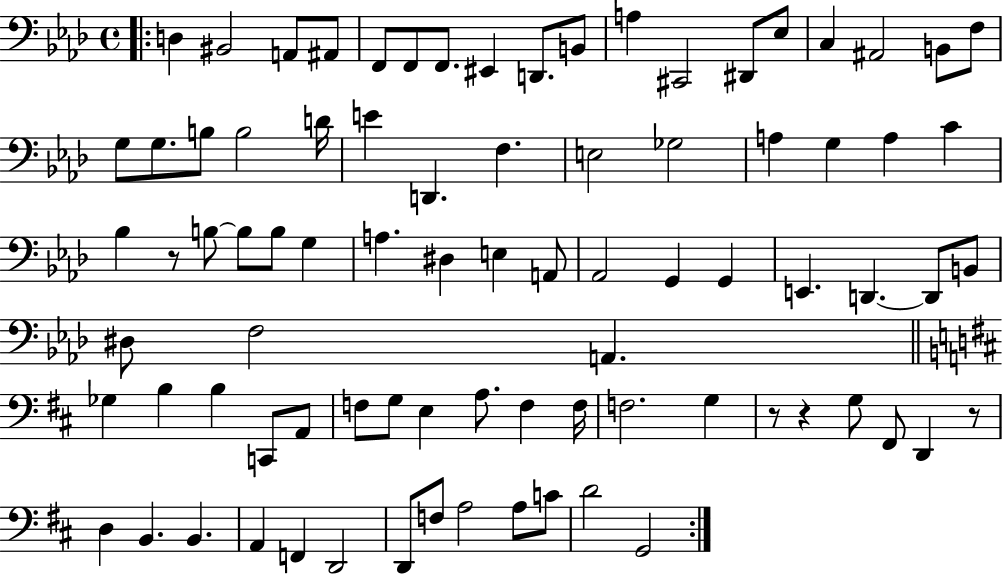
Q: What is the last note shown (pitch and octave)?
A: G2